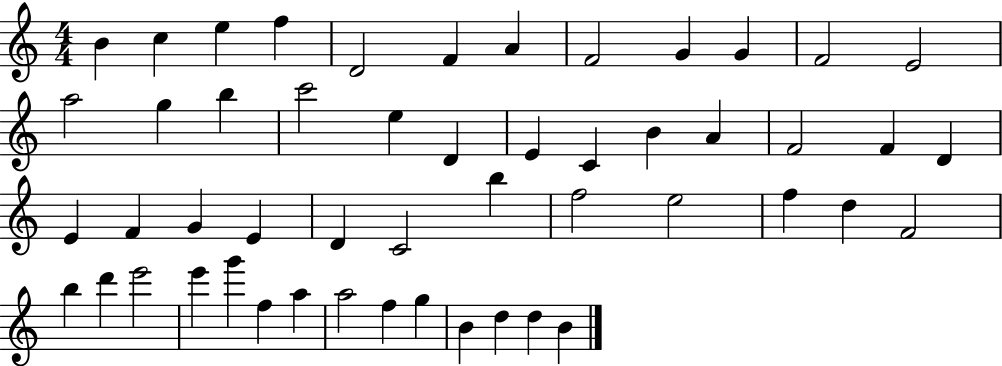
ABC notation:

X:1
T:
M:4/4
L:1/8
K:C
B2 c2 e2 f2 | D4 F2 A2 | F4 G2 G2 | F4 E4 |
a4 g2 b2 | c'4 e2 D2 | E2 C2 B2 A2 | F4 F2 D2 |
E2 F2 G2 E2 | D2 C4 b2 | f4 e4 | f2 d2 F4 |
b2 d'2 e'4 | e'2 g'2 f2 a2 | a4 f2 g2 | B2 d2 d2 B2 |]